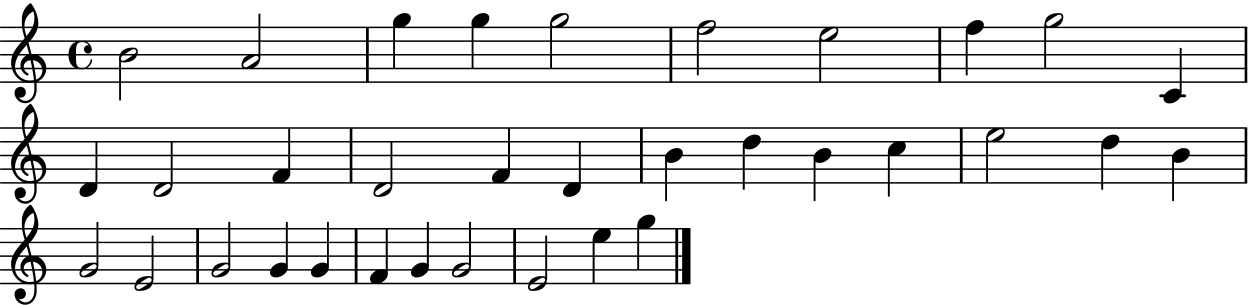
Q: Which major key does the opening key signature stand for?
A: C major